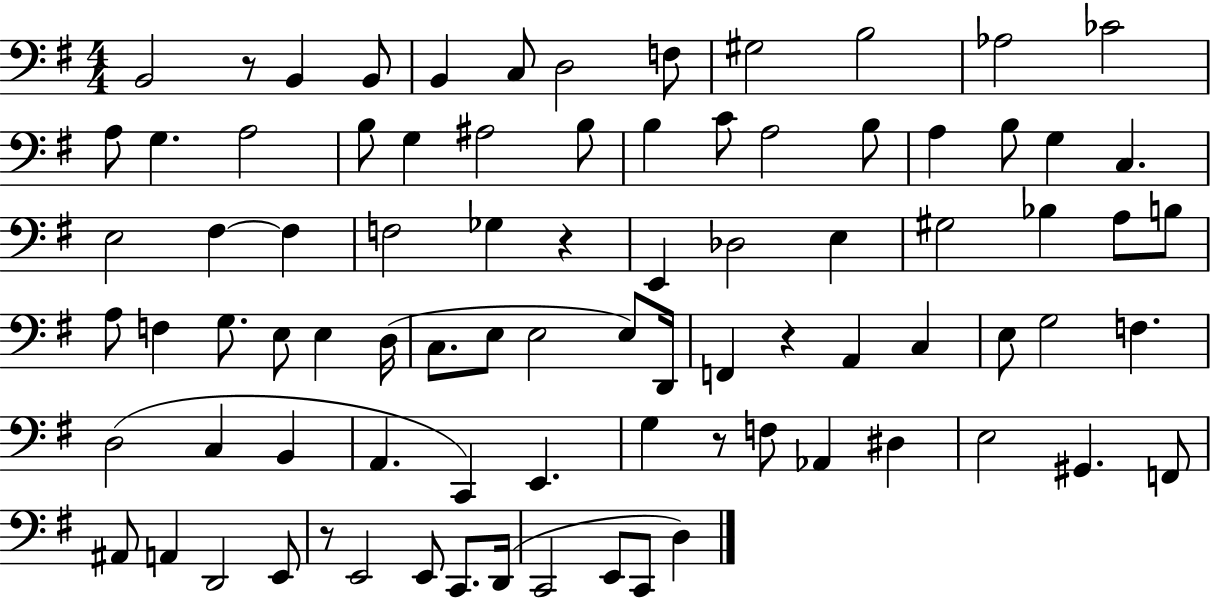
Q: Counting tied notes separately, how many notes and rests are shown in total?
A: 85